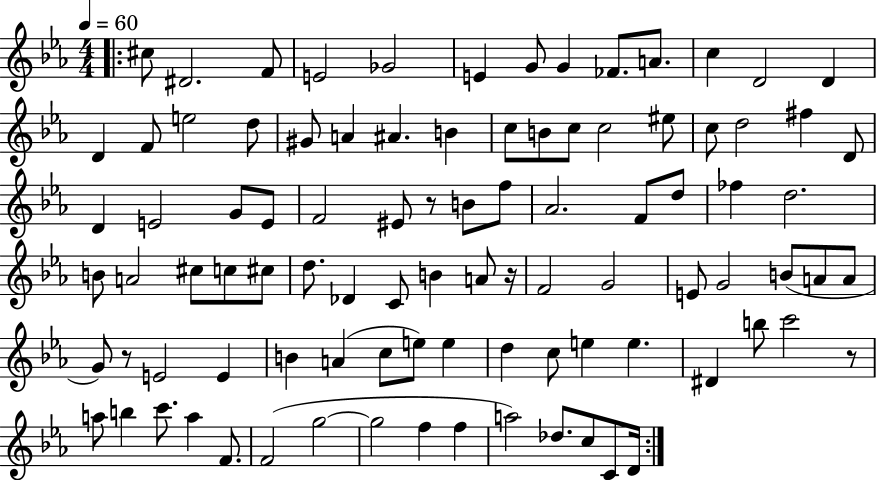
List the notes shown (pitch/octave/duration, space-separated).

C#5/e D#4/h. F4/e E4/h Gb4/h E4/q G4/e G4/q Fb4/e. A4/e. C5/q D4/h D4/q D4/q F4/e E5/h D5/e G#4/e A4/q A#4/q. B4/q C5/e B4/e C5/e C5/h E#5/e C5/e D5/h F#5/q D4/e D4/q E4/h G4/e E4/e F4/h E#4/e R/e B4/e F5/e Ab4/h. F4/e D5/e Fb5/q D5/h. B4/e A4/h C#5/e C5/e C#5/e D5/e. Db4/q C4/e B4/q A4/e R/s F4/h G4/h E4/e G4/h B4/e A4/e A4/e G4/e R/e E4/h E4/q B4/q A4/q C5/e E5/e E5/q D5/q C5/e E5/q E5/q. D#4/q B5/e C6/h R/e A5/e B5/q C6/e. A5/q F4/e. F4/h G5/h G5/h F5/q F5/q A5/h Db5/e. C5/e C4/e D4/s